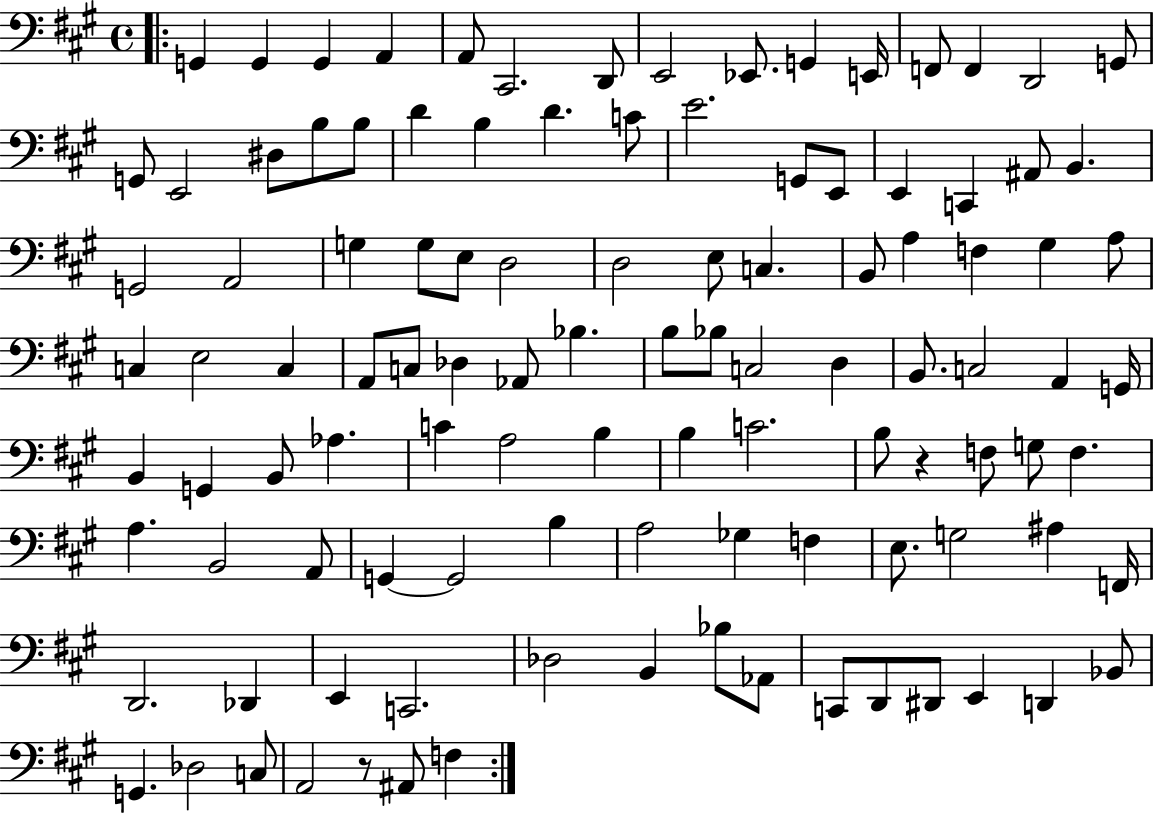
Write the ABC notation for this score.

X:1
T:
M:C
L:1/8
K:A clef=bass
|: =G,,2 =G,,2 =G,,2 A,,2 | A,, C,,6 D,, | E,,4 _E,,3/2 =G,,2 =E,,/2 | =F,, =F,,2 D,,4 =G,, |
=G,, E,,4 ^D, B, B, | D2 B,2 D3 =C | E6 =G,, E,, | E,,2 =C,,2 ^A,, B,,3 |
=G,,4 A,,4 | =G,2 =G, E, D,4 | D,4 E, =C,3 | B,, A,2 =F,2 G,2 A, |
=C,2 E,4 =C,2 | A,, =C, _D,2 _A,, _B,3 | B, _B, =C,4 D,2 | B,,3/2 =C,4 A,,2 =G,,/2 |
B,,2 =G,,2 B,, _A,3 | =C2 A,4 B,2 | B,2 =C6 | B, z2 =F, =G, =F,3 |
A,3 B,,4 A,, | =G,,2- =G,,4 B,2 | A,4 _G,2 =F,2 | E,3/2 =G,4 ^A,2 =F,,/2 |
D,,6 _D,,2 | E,,2 =C,,6 | _D,4 B,,2 _B, _A,, | =C,, D,, ^D,, E,,2 =D,,2 _B,, |
=G,,3 _D,4 =C, | A,,4 z ^A,, =F,2 :|